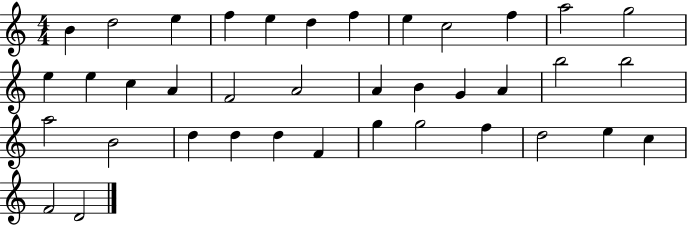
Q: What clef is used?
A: treble